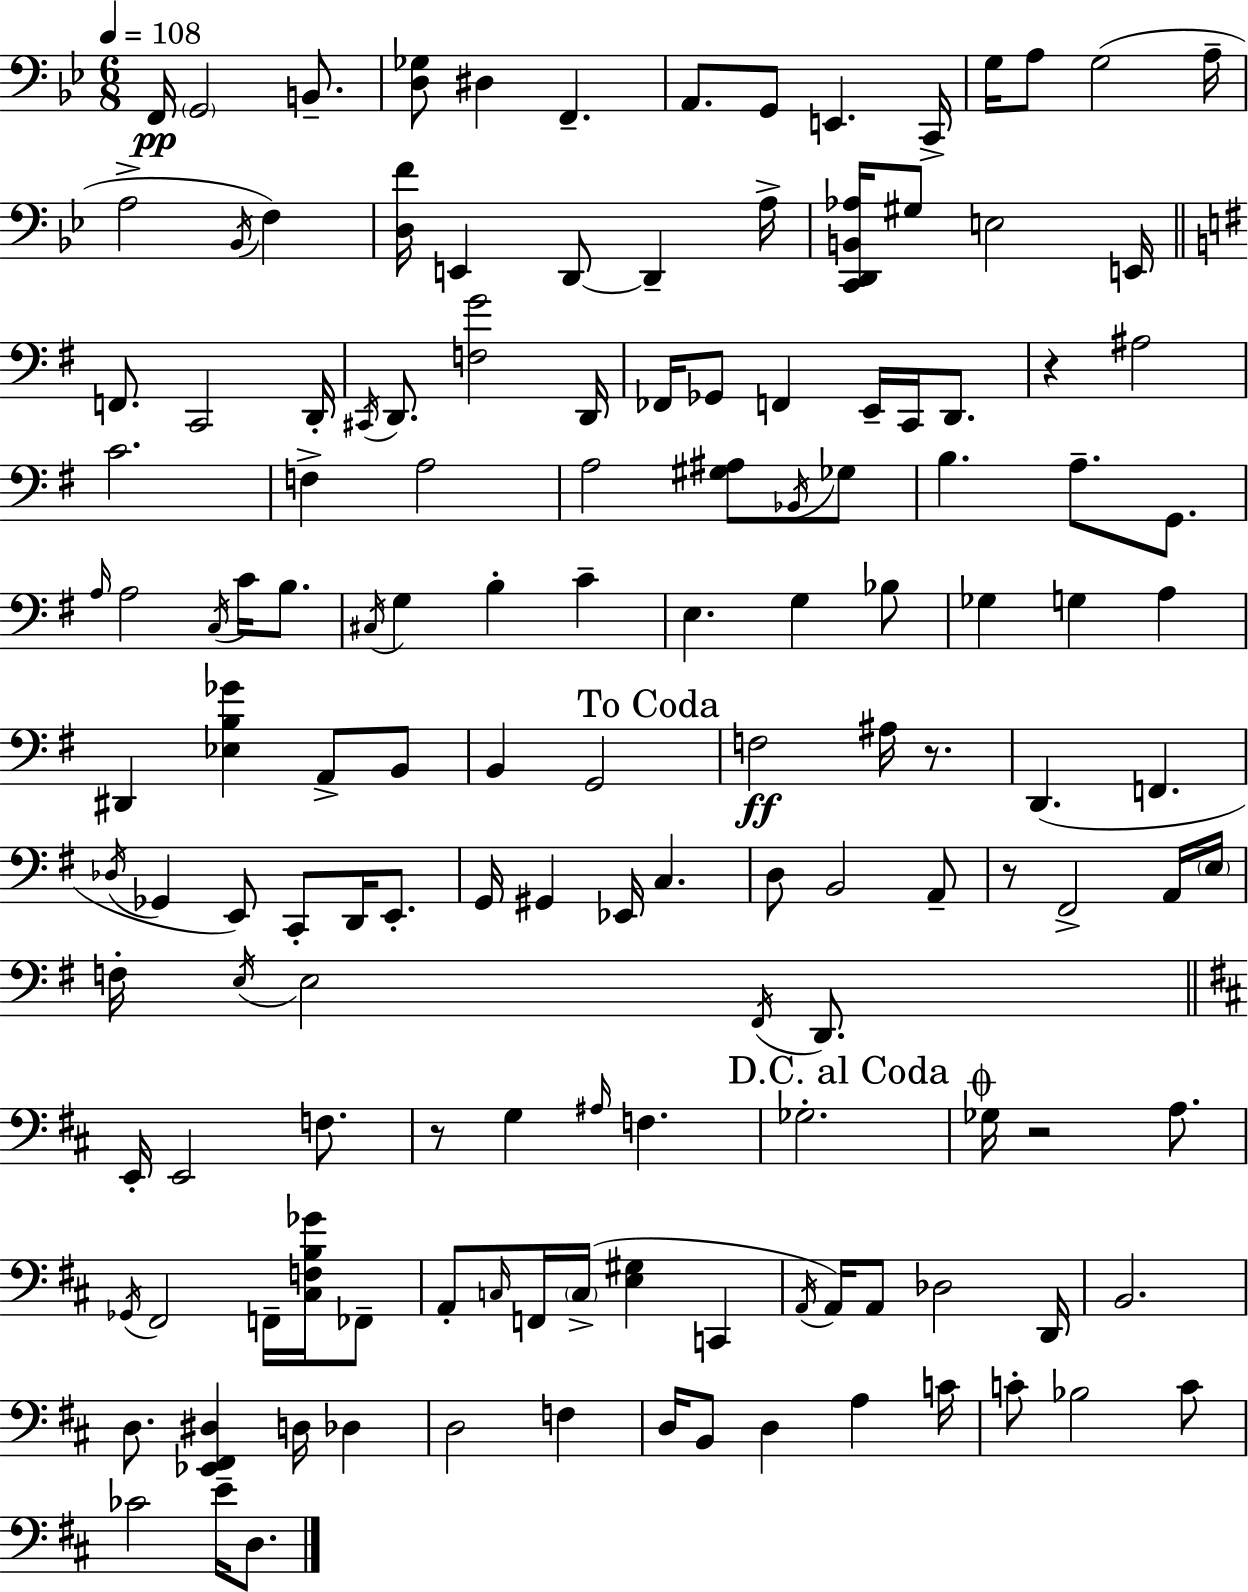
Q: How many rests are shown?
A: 5